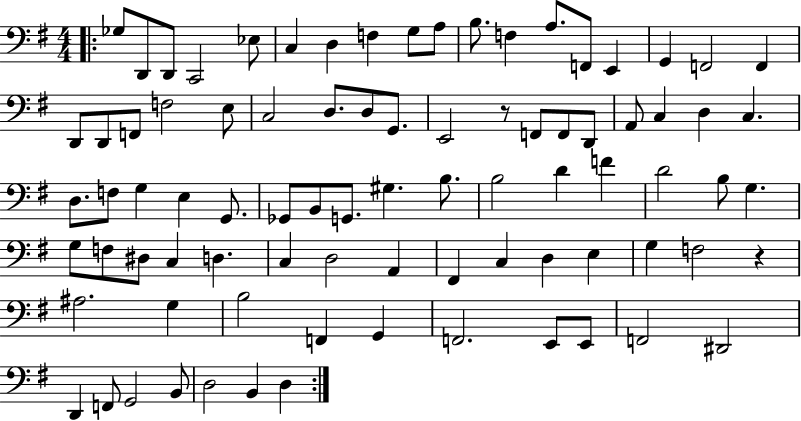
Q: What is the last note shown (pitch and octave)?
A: D3